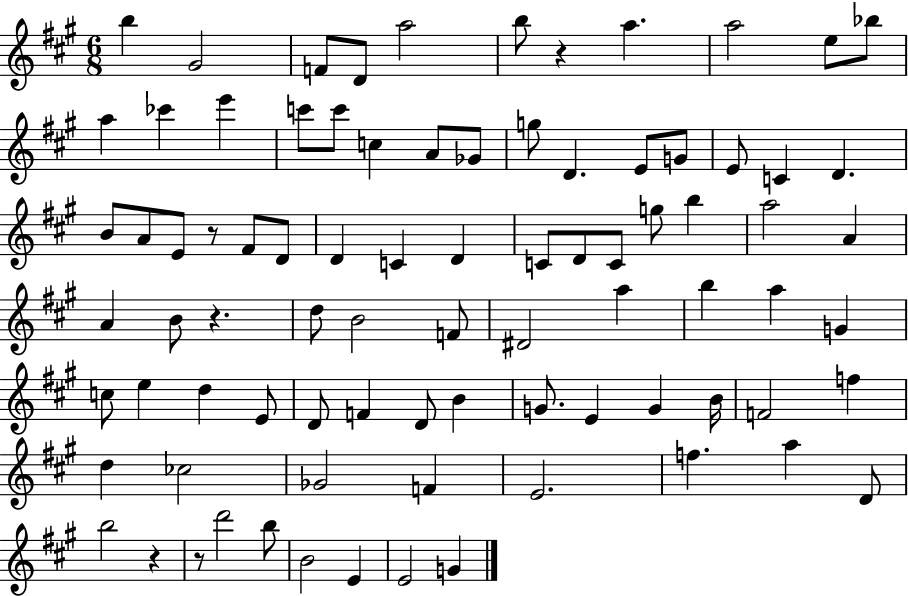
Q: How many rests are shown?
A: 5